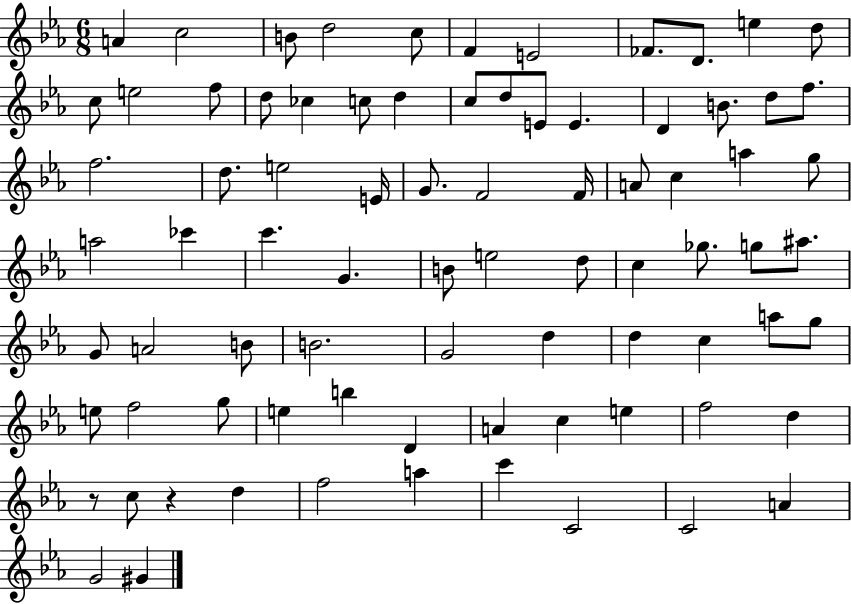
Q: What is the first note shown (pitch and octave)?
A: A4